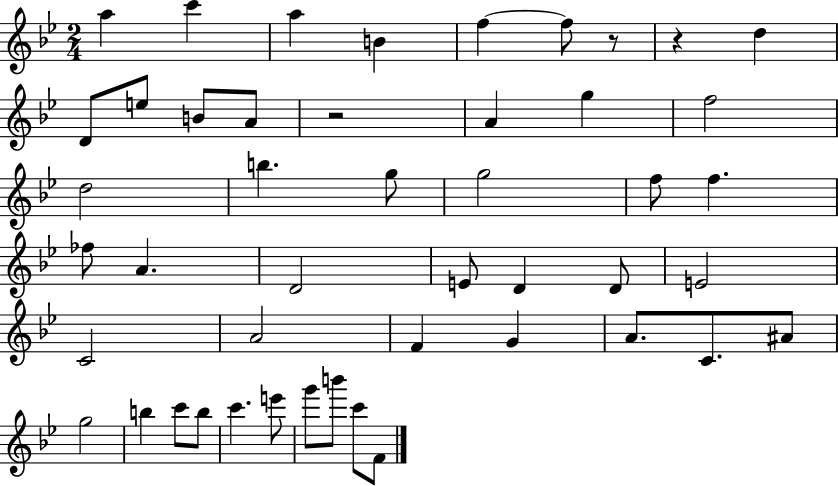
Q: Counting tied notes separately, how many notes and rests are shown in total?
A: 47